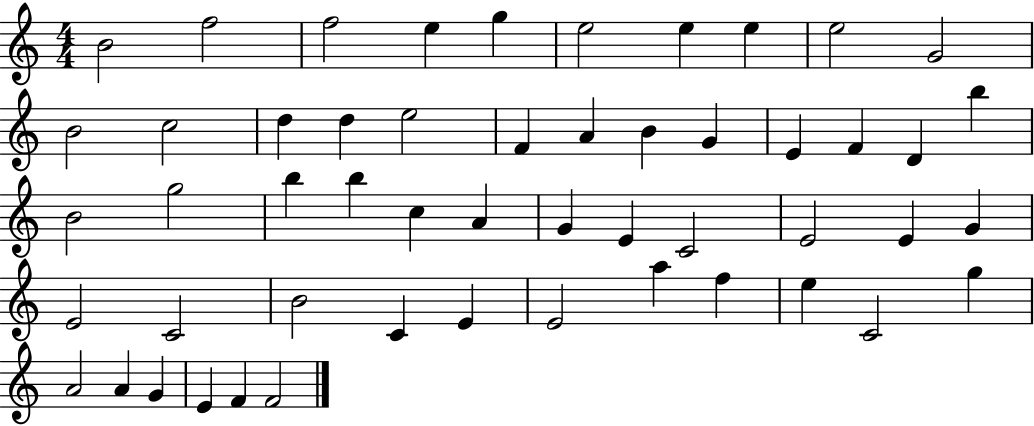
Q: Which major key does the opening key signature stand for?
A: C major